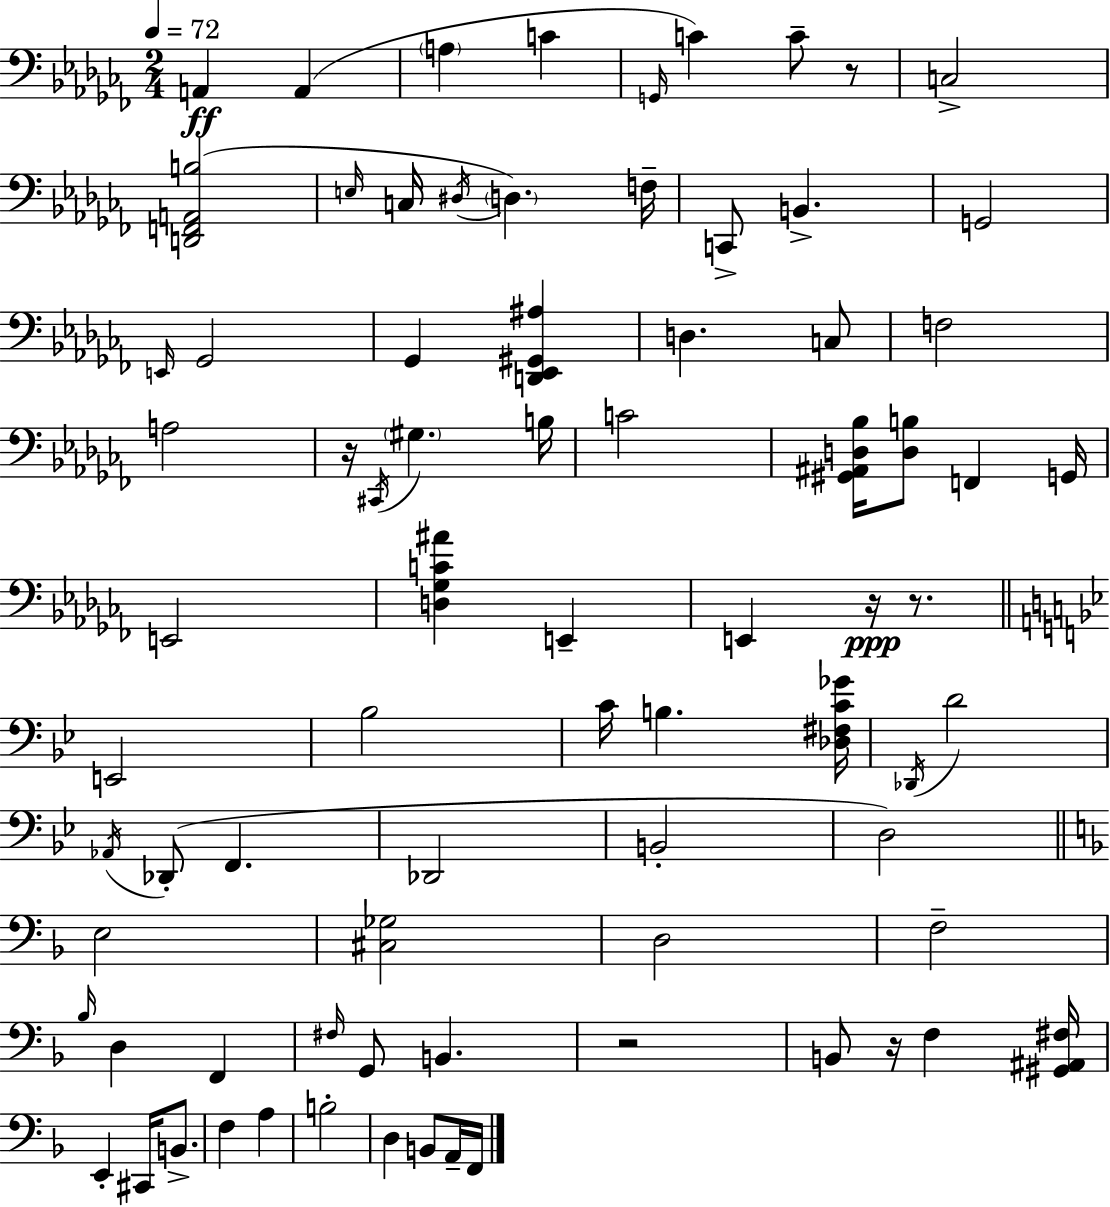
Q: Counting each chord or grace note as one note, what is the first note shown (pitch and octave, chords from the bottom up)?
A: A2